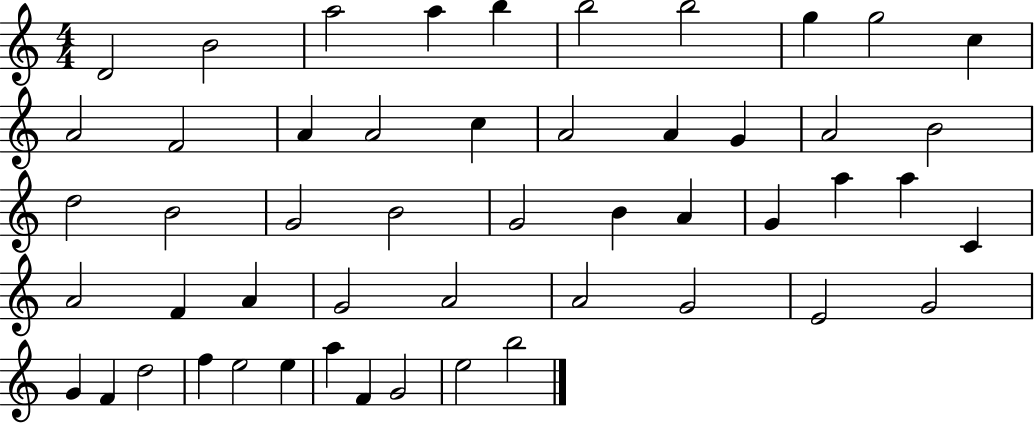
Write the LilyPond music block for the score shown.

{
  \clef treble
  \numericTimeSignature
  \time 4/4
  \key c \major
  d'2 b'2 | a''2 a''4 b''4 | b''2 b''2 | g''4 g''2 c''4 | \break a'2 f'2 | a'4 a'2 c''4 | a'2 a'4 g'4 | a'2 b'2 | \break d''2 b'2 | g'2 b'2 | g'2 b'4 a'4 | g'4 a''4 a''4 c'4 | \break a'2 f'4 a'4 | g'2 a'2 | a'2 g'2 | e'2 g'2 | \break g'4 f'4 d''2 | f''4 e''2 e''4 | a''4 f'4 g'2 | e''2 b''2 | \break \bar "|."
}